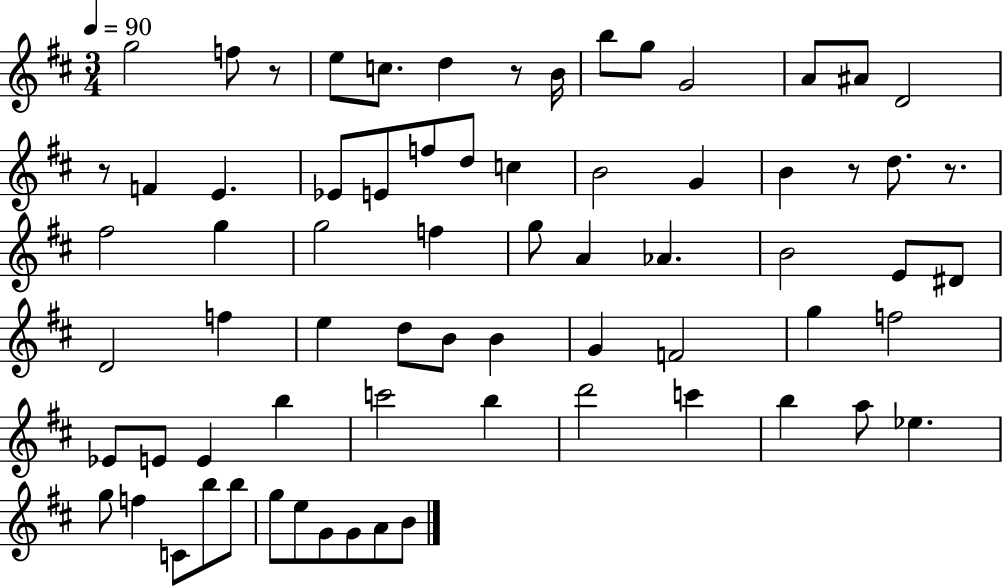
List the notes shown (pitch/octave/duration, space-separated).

G5/h F5/e R/e E5/e C5/e. D5/q R/e B4/s B5/e G5/e G4/h A4/e A#4/e D4/h R/e F4/q E4/q. Eb4/e E4/e F5/e D5/e C5/q B4/h G4/q B4/q R/e D5/e. R/e. F#5/h G5/q G5/h F5/q G5/e A4/q Ab4/q. B4/h E4/e D#4/e D4/h F5/q E5/q D5/e B4/e B4/q G4/q F4/h G5/q F5/h Eb4/e E4/e E4/q B5/q C6/h B5/q D6/h C6/q B5/q A5/e Eb5/q. G5/e F5/q C4/e B5/e B5/e G5/e E5/e G4/e G4/e A4/e B4/e